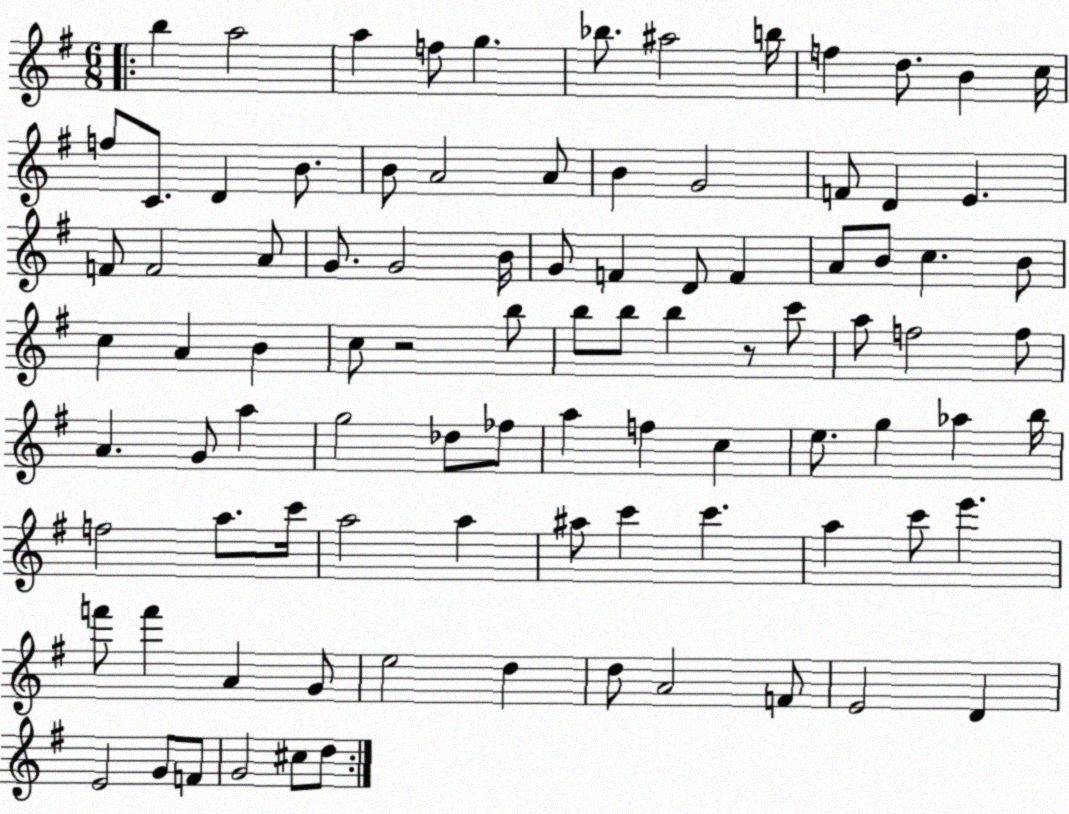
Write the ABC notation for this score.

X:1
T:
M:6/8
L:1/8
K:G
|: b2 a4 | a2 =f g3 | _b3/2 ^a4 =b/2 | =f2 d3/2 B2 c/2 |
=f C3/2 D2 B3/2 | B A4 A | B2 G4 | =F D2 E3 |
=F =F4 A | G3/2 G4 B/2 | G =F2 D =F2 | A B c3 B |
c2 A2 B2 | c z4 b | b b b2 z c' | a =f4 =f |
A3 G a2 | g4 _d _f | a2 =f2 c2 | e3/2 g2 _a2 b/2 |
=f4 a3/2 c'/2 | a4 a2 | ^a c'2 c'3 | a2 c' e'3 |
=f' =f'2 A2 G | e4 d2 | d A4 =F | E4 D2 |
E4 G =F | G4 ^c d :|